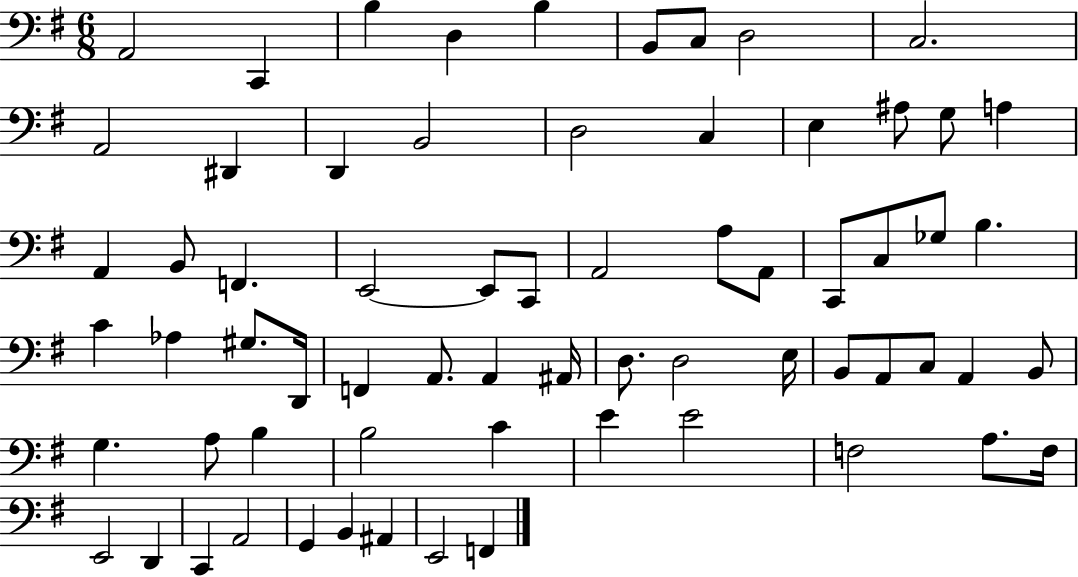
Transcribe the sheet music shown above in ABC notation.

X:1
T:
M:6/8
L:1/8
K:G clef=bass
A,,4 C,,2 | B,2 D,2 B,2 | B,, C, D,4 | C,6 |
A,,4 ^D,,2 | D,,2 B,,4 | D,4 C,2 | E,2 ^A, G, =A,2 |
A,,2 B,, =F,,3 | E,,4- E,, C,, | A,,4 A, A,, | C,, C, _G, B,3 |
C2 _A,2 ^G,3/2 D,,/2 | =F,,2 A,,3/2 A,,2 ^A,,/2 | D,3/2 D,4 E,/2 | B,, A,, C, A,,2 B,, |
G,3 A, B,2 | B,4 C2 | E2 E4 | =F,4 A,3/2 =F,/2 |
E,,4 D,,2 | C,,2 A,,4 | G,,2 B,,2 ^A,,2 | E,,4 =F,,2 |]